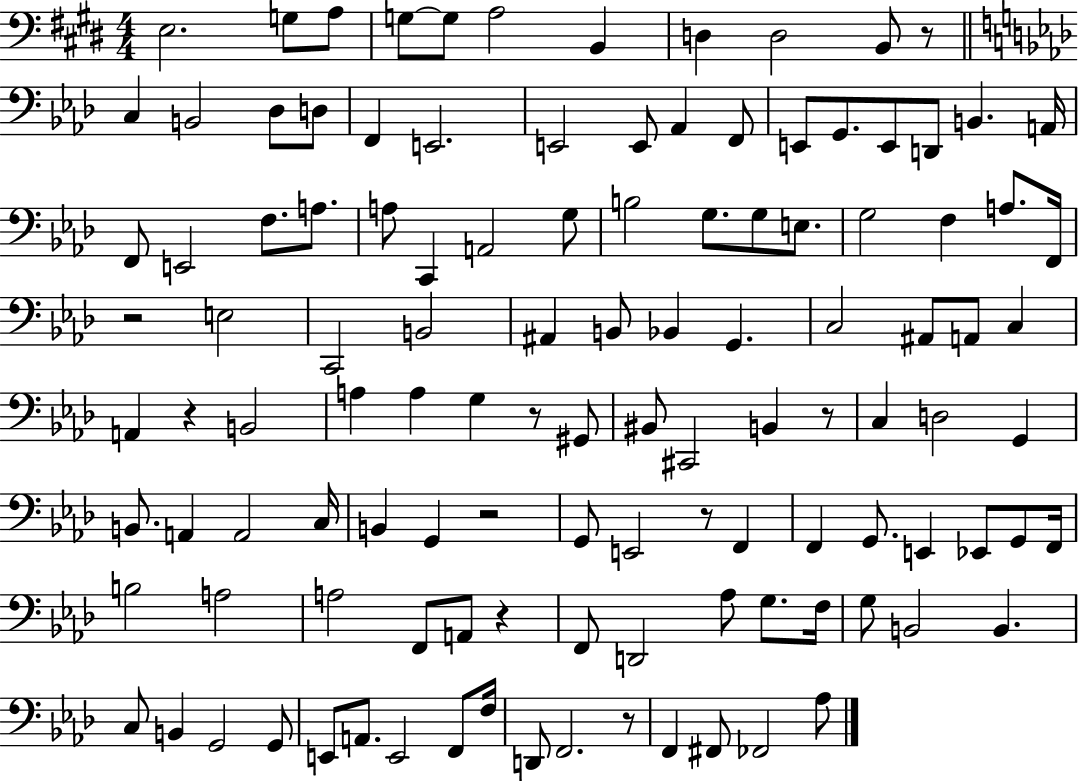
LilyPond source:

{
  \clef bass
  \numericTimeSignature
  \time 4/4
  \key e \major
  e2. g8 a8 | g8~ g8 a2 b,4 | d4 d2 b,8 r8 | \bar "||" \break \key aes \major c4 b,2 des8 d8 | f,4 e,2. | e,2 e,8 aes,4 f,8 | e,8 g,8. e,8 d,8 b,4. a,16 | \break f,8 e,2 f8. a8. | a8 c,4 a,2 g8 | b2 g8. g8 e8. | g2 f4 a8. f,16 | \break r2 e2 | c,2 b,2 | ais,4 b,8 bes,4 g,4. | c2 ais,8 a,8 c4 | \break a,4 r4 b,2 | a4 a4 g4 r8 gis,8 | bis,8 cis,2 b,4 r8 | c4 d2 g,4 | \break b,8. a,4 a,2 c16 | b,4 g,4 r2 | g,8 e,2 r8 f,4 | f,4 g,8. e,4 ees,8 g,8 f,16 | \break b2 a2 | a2 f,8 a,8 r4 | f,8 d,2 aes8 g8. f16 | g8 b,2 b,4. | \break c8 b,4 g,2 g,8 | e,8 a,8. e,2 f,8 f16 | d,8 f,2. r8 | f,4 fis,8 fes,2 aes8 | \break \bar "|."
}